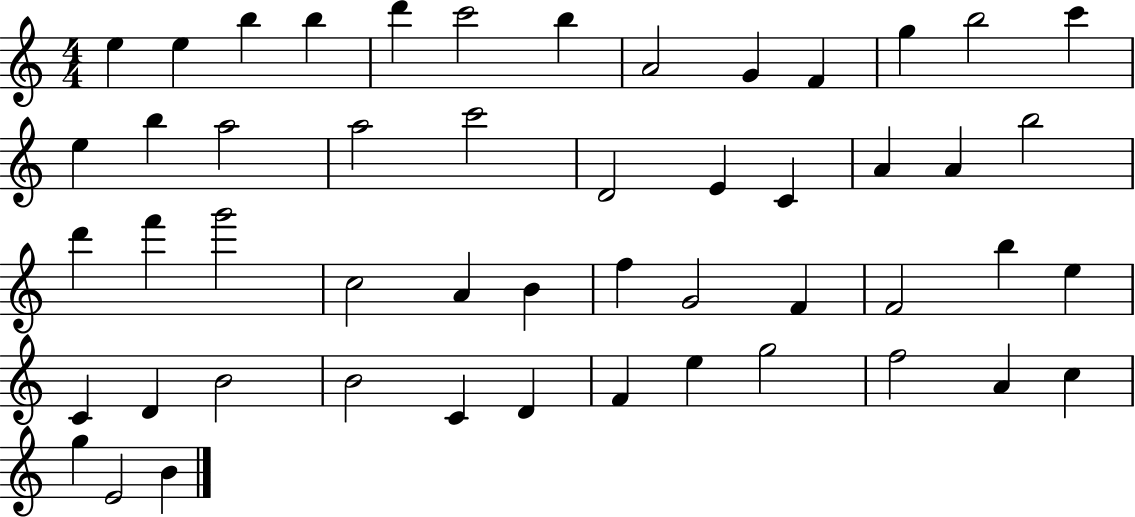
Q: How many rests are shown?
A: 0